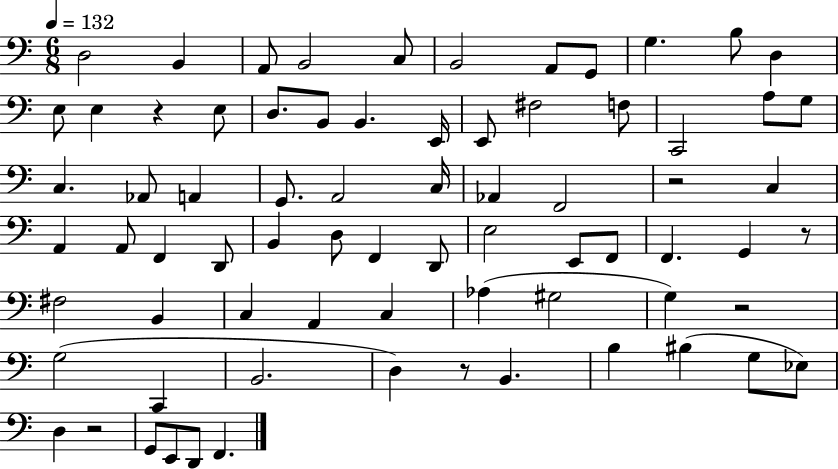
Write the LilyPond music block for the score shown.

{
  \clef bass
  \numericTimeSignature
  \time 6/8
  \key c \major
  \tempo 4 = 132
  d2 b,4 | a,8 b,2 c8 | b,2 a,8 g,8 | g4. b8 d4 | \break e8 e4 r4 e8 | d8. b,8 b,4. e,16 | e,8 fis2 f8 | c,2 a8 g8 | \break c4. aes,8 a,4 | g,8. a,2 c16 | aes,4 f,2 | r2 c4 | \break a,4 a,8 f,4 d,8 | b,4 d8 f,4 d,8 | e2 e,8 f,8 | f,4. g,4 r8 | \break fis2 b,4 | c4 a,4 c4 | aes4( gis2 | g4) r2 | \break g2( c,4 | b,2. | d4) r8 b,4. | b4 bis4( g8 ees8) | \break d4 r2 | g,8 e,8 d,8 f,4. | \bar "|."
}